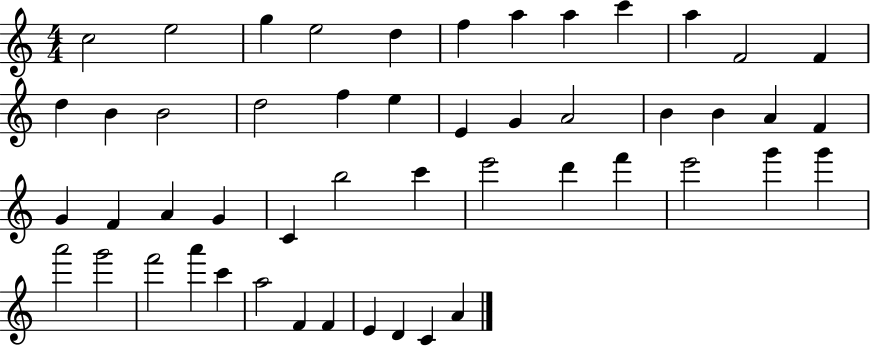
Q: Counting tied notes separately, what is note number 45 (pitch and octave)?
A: F4